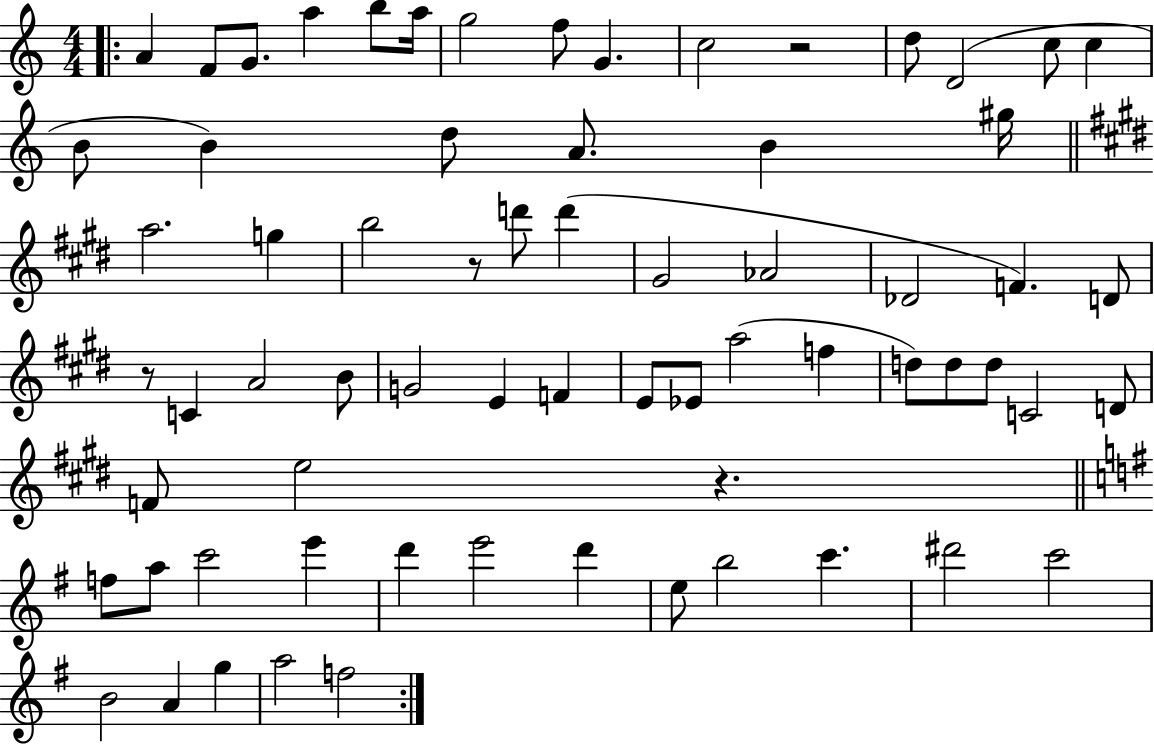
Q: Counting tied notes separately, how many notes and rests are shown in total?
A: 68